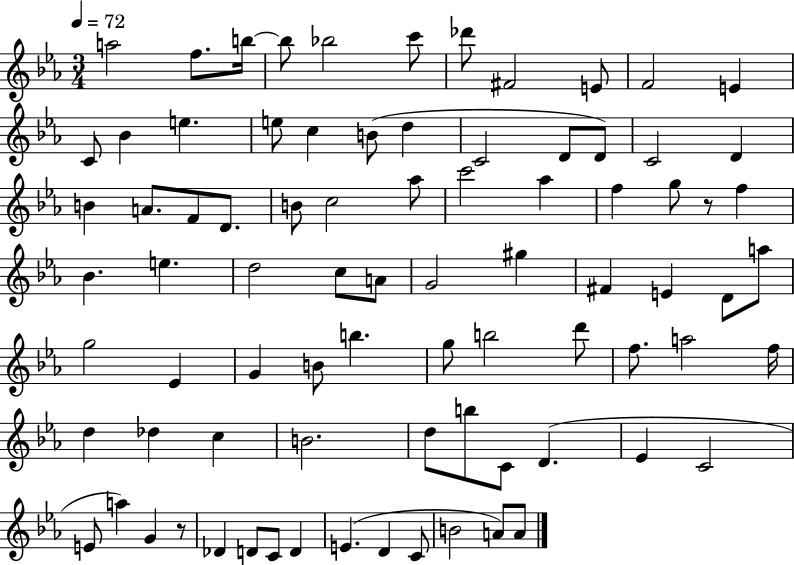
X:1
T:
M:3/4
L:1/8
Q:1/4=72
K:Eb
=a4 f3/2 =b/2- | =b _b4 c' | _d' ^F4 =E | F4 =E2 |
C B2 =e3 | =e c2 (=B d2 | C4 D D) | C4 D2 |
=B2 =A3/2 F D3/2 | =B c4 a | c'4 a2 | f2 g z f2 |
B3 =e3 | d4 c =A | G4 ^g2 | ^F2 =E2 D =a |
g4 E2 | G2 =B =b3 | g =b4 d' | f3/2 =a4 f/2 |
d2 _d2 c2 | =B6 | d =b C (D3 | E2 C4 |
=E =a2) G2 z | _D2 =D C =D2 | (=E3 D2 C | =B4 =A) =A |]